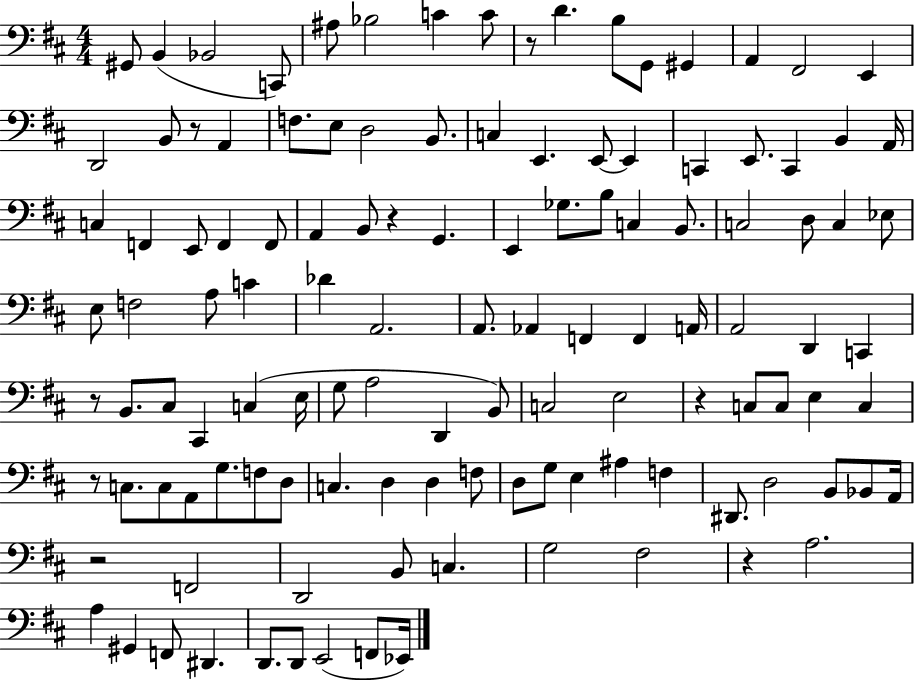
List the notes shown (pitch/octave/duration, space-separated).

G#2/e B2/q Bb2/h C2/e A#3/e Bb3/h C4/q C4/e R/e D4/q. B3/e G2/e G#2/q A2/q F#2/h E2/q D2/h B2/e R/e A2/q F3/e. E3/e D3/h B2/e. C3/q E2/q. E2/e E2/q C2/q E2/e. C2/q B2/q A2/s C3/q F2/q E2/e F2/q F2/e A2/q B2/e R/q G2/q. E2/q Gb3/e. B3/e C3/q B2/e. C3/h D3/e C3/q Eb3/e E3/e F3/h A3/e C4/q Db4/q A2/h. A2/e. Ab2/q F2/q F2/q A2/s A2/h D2/q C2/q R/e B2/e. C#3/e C#2/q C3/q E3/s G3/e A3/h D2/q B2/e C3/h E3/h R/q C3/e C3/e E3/q C3/q R/e C3/e. C3/e A2/e G3/e. F3/e D3/e C3/q. D3/q D3/q F3/e D3/e G3/e E3/q A#3/q F3/q D#2/e. D3/h B2/e Bb2/e A2/s R/h F2/h D2/h B2/e C3/q. G3/h F#3/h R/q A3/h. A3/q G#2/q F2/e D#2/q. D2/e. D2/e E2/h F2/e Eb2/s